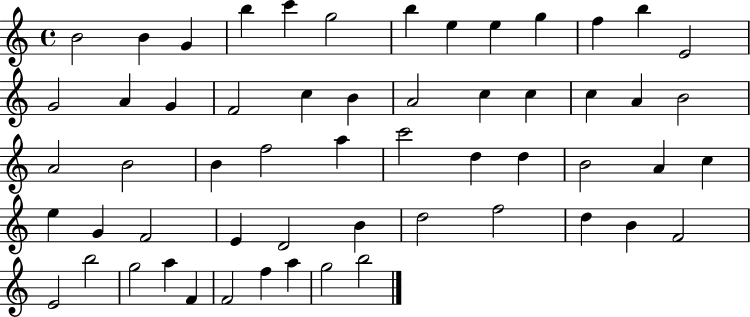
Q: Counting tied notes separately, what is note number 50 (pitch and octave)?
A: G5